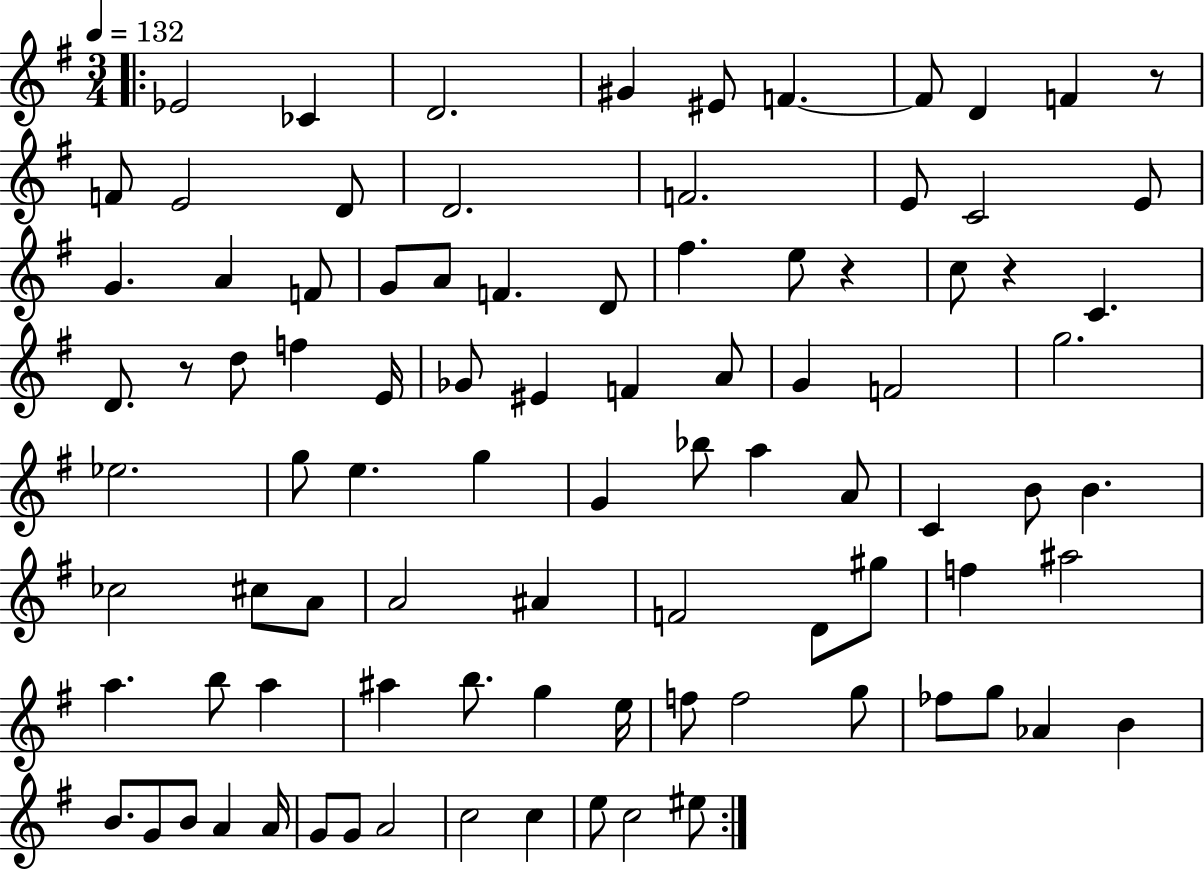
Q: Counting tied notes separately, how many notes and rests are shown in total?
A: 91